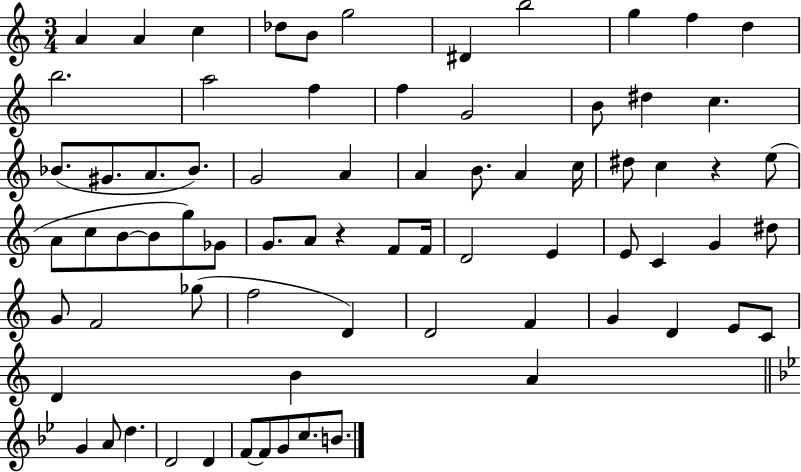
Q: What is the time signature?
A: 3/4